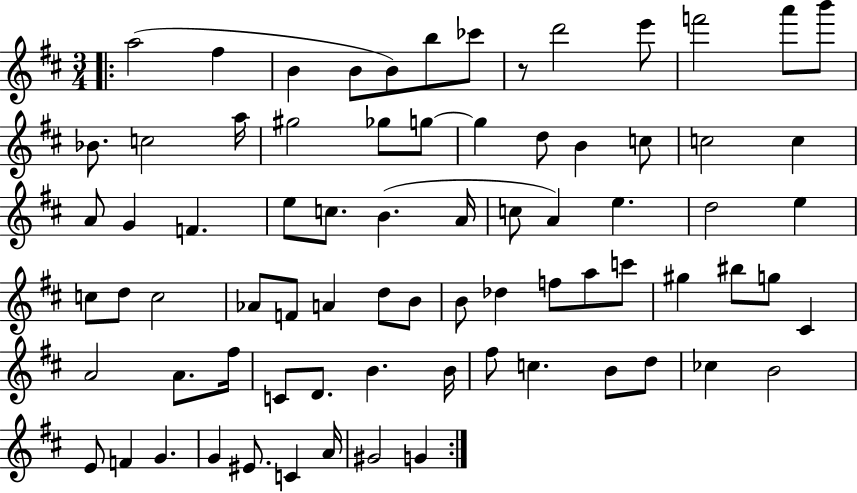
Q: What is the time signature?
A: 3/4